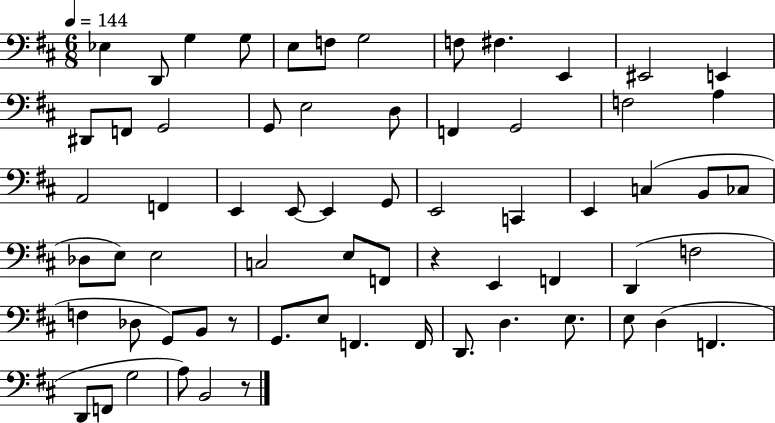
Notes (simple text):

Eb3/q D2/e G3/q G3/e E3/e F3/e G3/h F3/e F#3/q. E2/q E#2/h E2/q D#2/e F2/e G2/h G2/e E3/h D3/e F2/q G2/h F3/h A3/q A2/h F2/q E2/q E2/e E2/q G2/e E2/h C2/q E2/q C3/q B2/e Cb3/e Db3/e E3/e E3/h C3/h E3/e F2/e R/q E2/q F2/q D2/q F3/h F3/q Db3/e G2/e B2/e R/e G2/e. E3/e F2/q. F2/s D2/e. D3/q. E3/e. E3/e D3/q F2/q. D2/e F2/e G3/h A3/e B2/h R/e